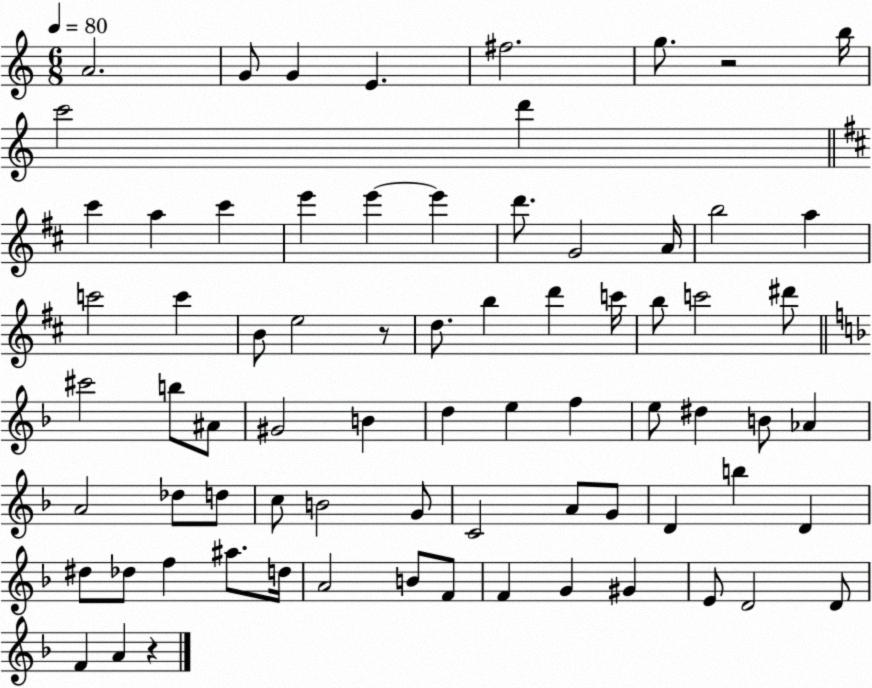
X:1
T:
M:6/8
L:1/8
Q:1/4=80
K:C
A6 | G G2 E3 | ^f6 | g3/2 z4 b/2 |
c'4 d'2 ||
K:D
c'2 a2 c'2 | e'2 e'2- e'2 | d'3/2 G4 A/2 | b4 a2 |
=c'4 =c'2 | B e4 z | d3/2 b2 d'2 =c'/2 | b =c'4 ^d' ||
K:F
^c'4 =b ^A | ^G4 =B2 | d2 e2 f2 | e ^d2 =B _A2 |
A4 _d =d | c =B4 G | C4 A G | D2 =b2 D2 |
^d _d f2 ^a3/2 =d/2 | A4 =B F | F2 G2 ^G2 | E D4 D |
F2 A2 z2 |]